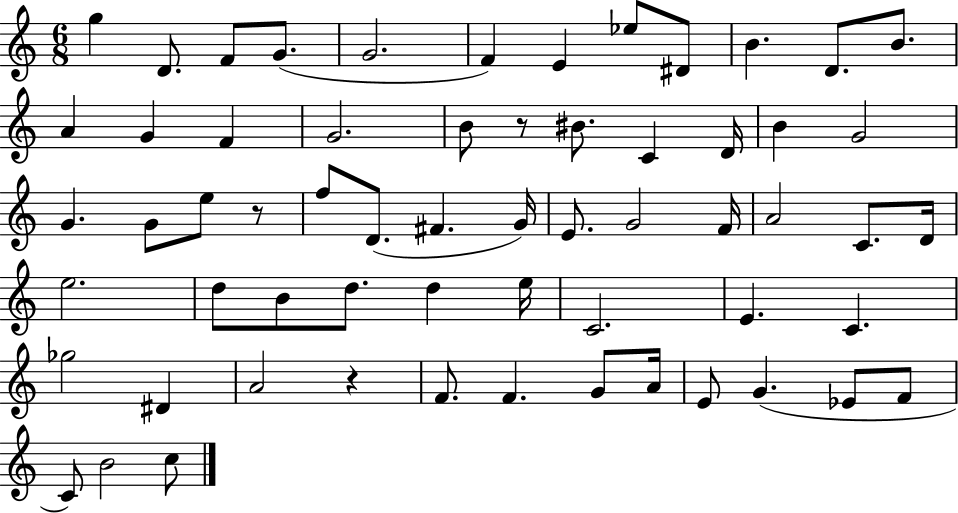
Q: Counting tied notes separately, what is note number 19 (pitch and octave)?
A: C4